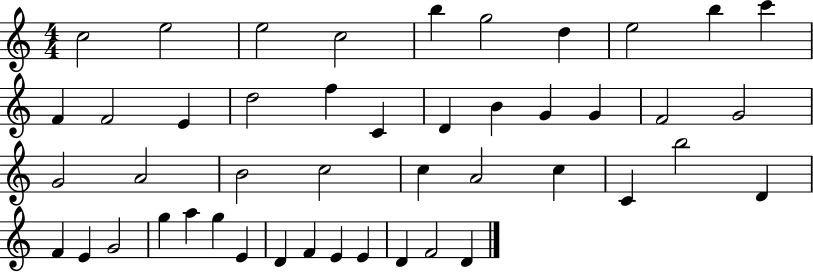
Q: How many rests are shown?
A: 0